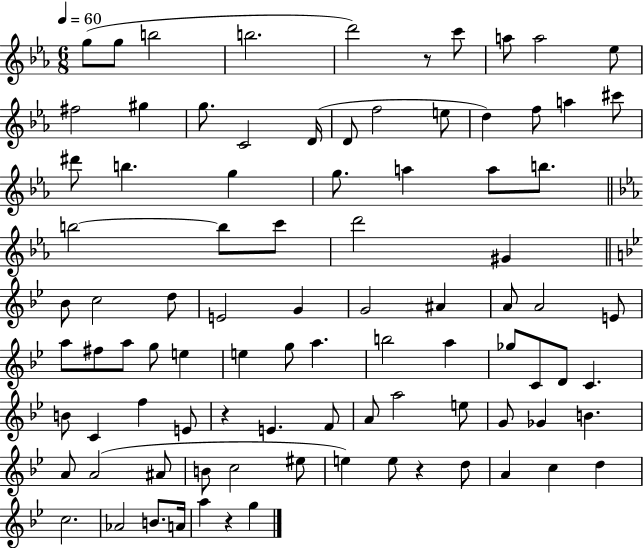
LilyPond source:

{
  \clef treble
  \numericTimeSignature
  \time 6/8
  \key ees \major
  \tempo 4 = 60
  g''8( g''8 b''2 | b''2. | d'''2) r8 c'''8 | a''8 a''2 ees''8 | \break fis''2 gis''4 | g''8. c'2 d'16( | d'8 f''2 e''8 | d''4) f''8 a''4 cis'''8 | \break dis'''8 b''4. g''4 | g''8. a''4 a''8 b''8. | \bar "||" \break \key c \minor b''2~ b''8 c'''8 | d'''2 gis'4 | \bar "||" \break \key bes \major bes'8 c''2 d''8 | e'2 g'4 | g'2 ais'4 | a'8 a'2 e'8 | \break a''8 fis''8 a''8 g''8 e''4 | e''4 g''8 a''4. | b''2 a''4 | ges''8 c'8 d'8 c'4. | \break b'8 c'4 f''4 e'8 | r4 e'4. f'8 | a'8 a''2 e''8 | g'8 ges'4 b'4. | \break a'8 a'2( ais'8 | b'8 c''2 eis''8 | e''4) e''8 r4 d''8 | a'4 c''4 d''4 | \break c''2. | aes'2 b'8. a'16 | a''4 r4 g''4 | \bar "|."
}